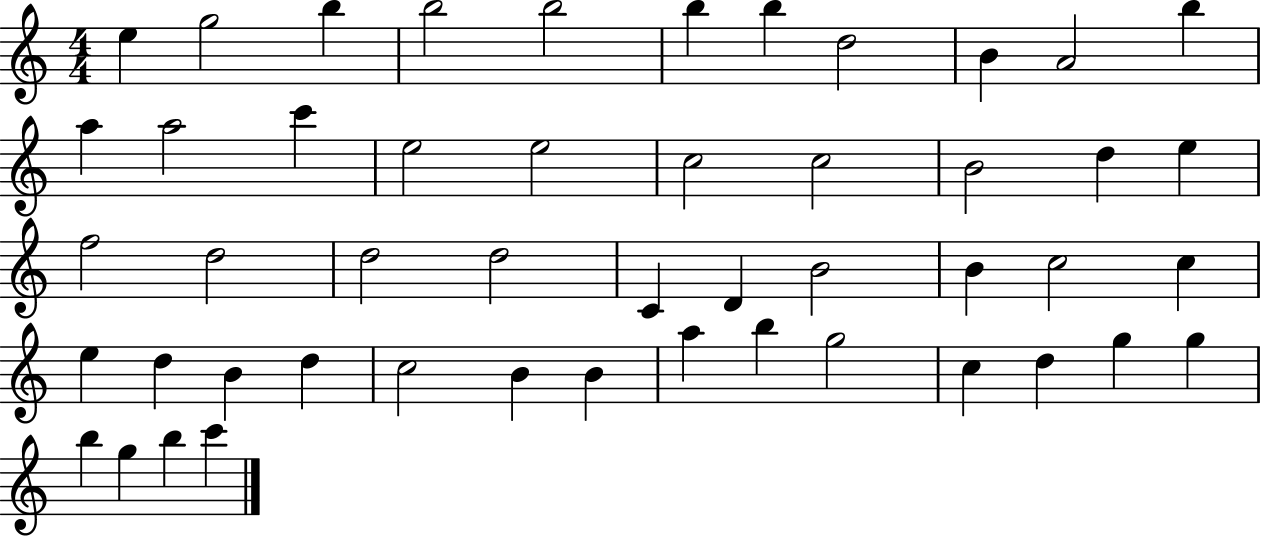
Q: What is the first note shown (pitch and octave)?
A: E5